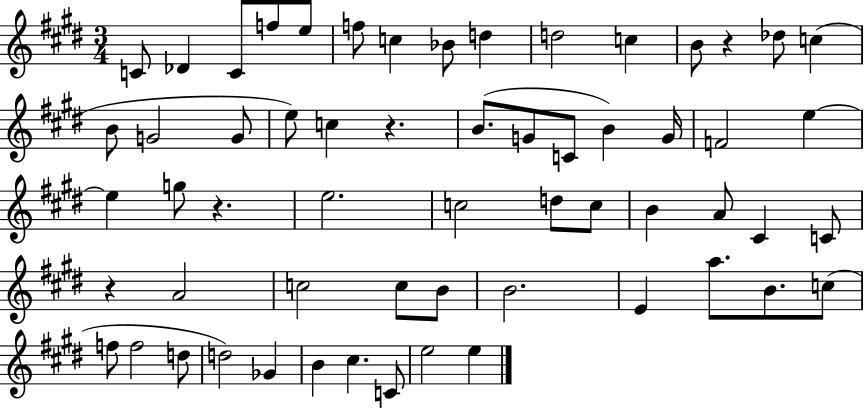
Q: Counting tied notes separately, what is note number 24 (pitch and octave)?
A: G4